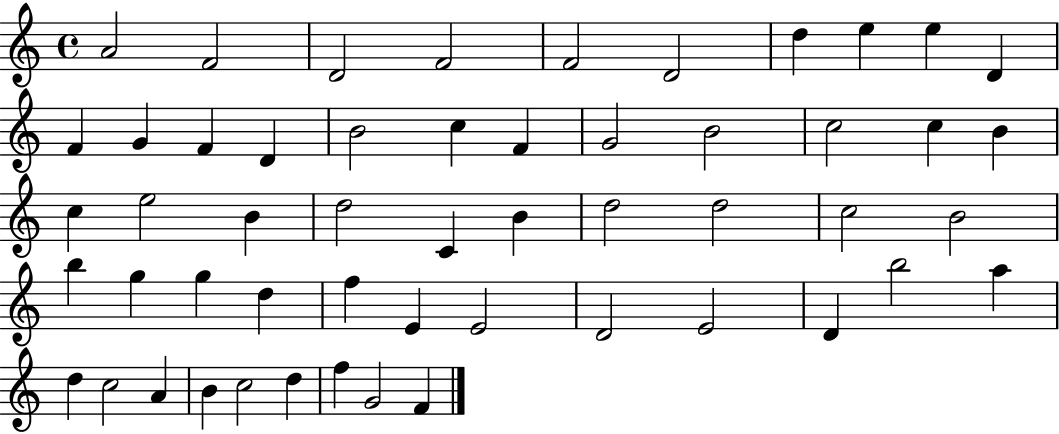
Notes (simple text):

A4/h F4/h D4/h F4/h F4/h D4/h D5/q E5/q E5/q D4/q F4/q G4/q F4/q D4/q B4/h C5/q F4/q G4/h B4/h C5/h C5/q B4/q C5/q E5/h B4/q D5/h C4/q B4/q D5/h D5/h C5/h B4/h B5/q G5/q G5/q D5/q F5/q E4/q E4/h D4/h E4/h D4/q B5/h A5/q D5/q C5/h A4/q B4/q C5/h D5/q F5/q G4/h F4/q